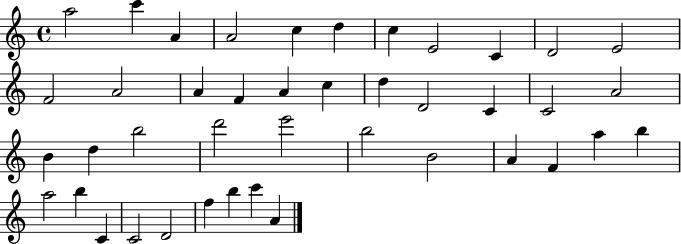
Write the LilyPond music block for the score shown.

{
  \clef treble
  \time 4/4
  \defaultTimeSignature
  \key c \major
  a''2 c'''4 a'4 | a'2 c''4 d''4 | c''4 e'2 c'4 | d'2 e'2 | \break f'2 a'2 | a'4 f'4 a'4 c''4 | d''4 d'2 c'4 | c'2 a'2 | \break b'4 d''4 b''2 | d'''2 e'''2 | b''2 b'2 | a'4 f'4 a''4 b''4 | \break a''2 b''4 c'4 | c'2 d'2 | f''4 b''4 c'''4 a'4 | \bar "|."
}